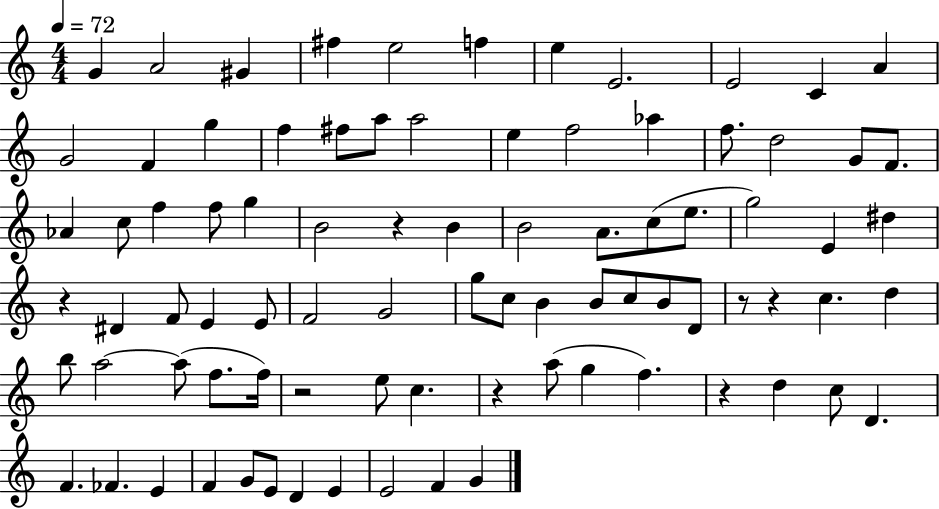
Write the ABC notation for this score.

X:1
T:
M:4/4
L:1/8
Q:1/4=72
K:C
G2 A4 ^G2 | ^f2 e4 =f2 | e2 E6 | E4 C2 A2 |
G4 F2 g2 | f2 ^f a a4 | e2 f4 _a2 | f3/2 d4 G F3/2 |
_A2 c f2 f g2 | B4 z2 B2 | B4 A3/2 (c e3/2 | g4) E2 ^d2 |
z2 ^D2 F E2 E | F4 G4 | g c B2 B c B D | z z2 c3 d2 |
b a4- (a f3/2 f/2) | z4 e c3 | z2 (a g2 f3) | z2 d2 c D3 |
F3 _F3 E2 | F2 G E D2 E2 | E4 F2 G2 |]